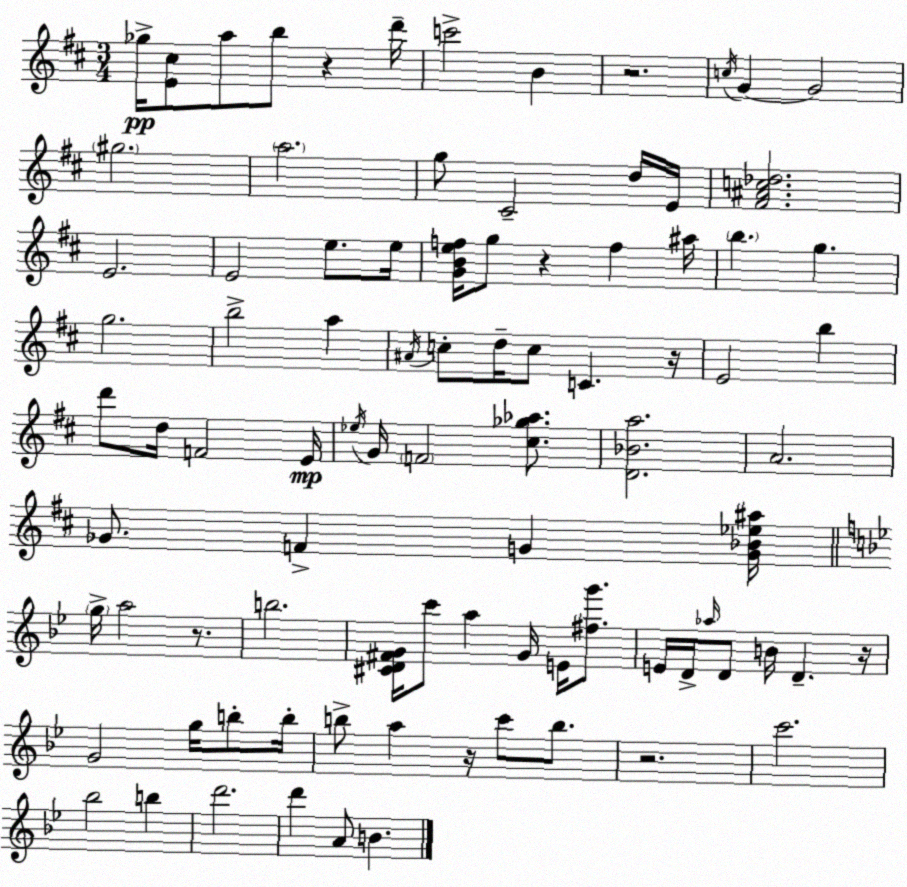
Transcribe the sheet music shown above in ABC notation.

X:1
T:
M:3/4
L:1/8
K:D
!pp!!accent!_g/2 [Ec] a b z2 !tenuto!d'/2 | !accent!=c'4 B2 | z6 | {/=c/2} G2- G4 |
^g6 | a6 | g !tenuto!C4 d/2 E/2 | [F^A=c_d]6 |
E6 | E4 e3/2 e/2 | [GBe=f]/2 g z2 =f2 ^a/2 | b3 g3 |
g6 | !accent!b4 a2 | {/^A/2} .=c !tenuto!d/2 =c =C3 z/2 | E4 b2 |
d' d/2 =F4 !mp!E/2 | {/_e/2} G/2 =F4 [c_g_a]3/2 | [D_Ba]6 | A6 |
_G3/2 !accent!=F2 =G2 [=G_B_e^a]/2 ||
K:Bb
!accent!g/2 a4 z3/2 | =b6 | [^CD^FG]/2 =c' a2 G/2 =E/2 [^fg']3/2 | =E/2 !accent!D/2 {_a/2} D =B/2 !tenuto!D3 z/2 |
G4 g/2 .=b .=b/2 | !accent!=b a2 z/2 c' =b3/2 | z6 | c'6 |
b4 =b2 | d'6 | d'2 A =B3 |]